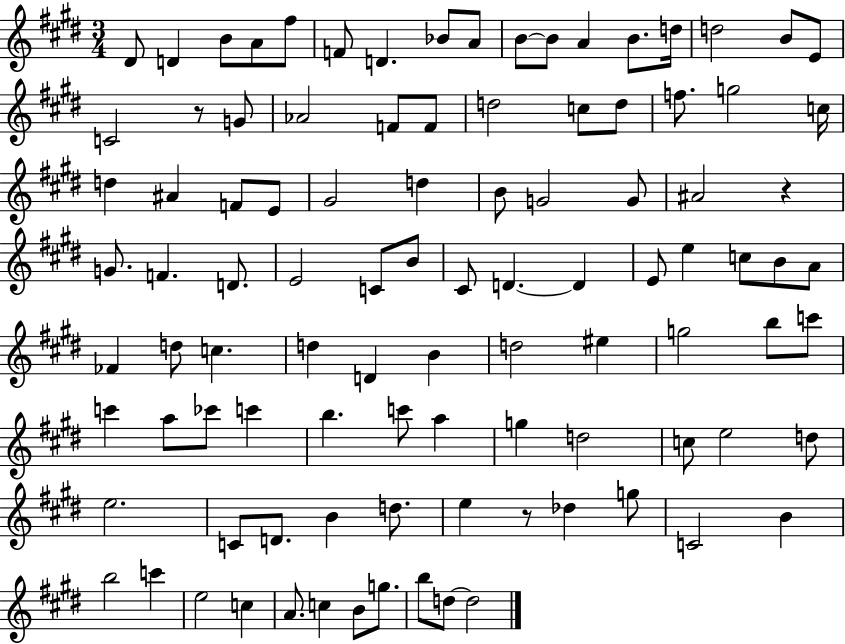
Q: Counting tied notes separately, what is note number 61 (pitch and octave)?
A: G5